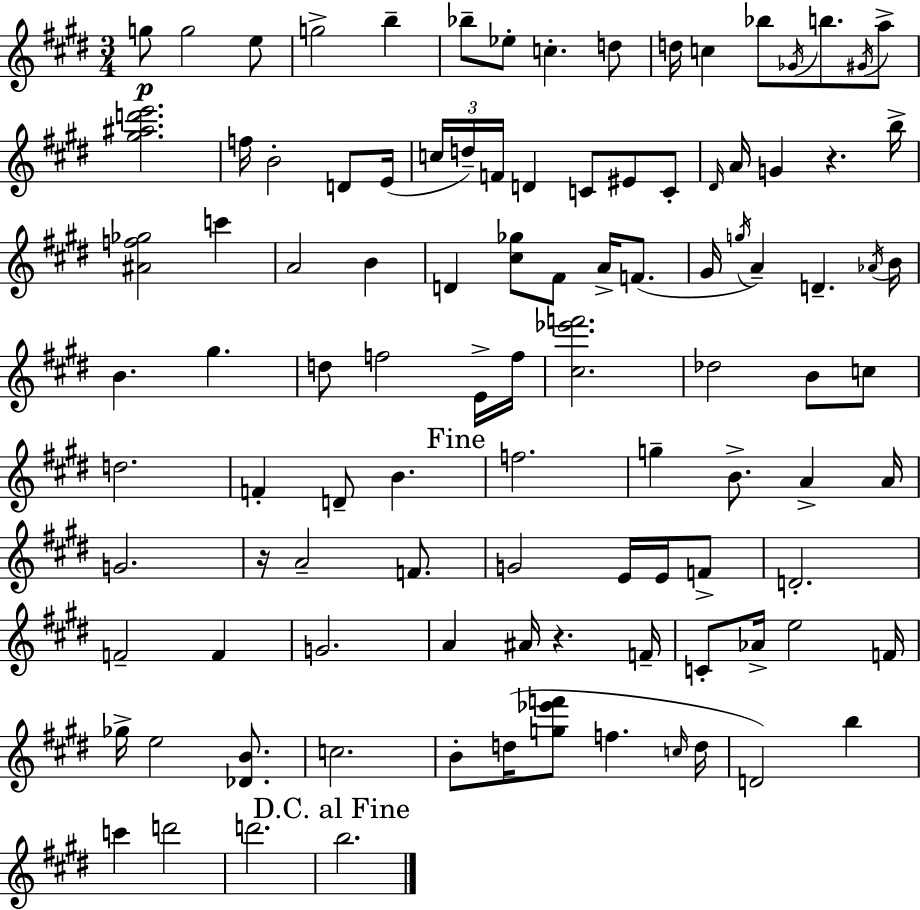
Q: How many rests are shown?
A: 3